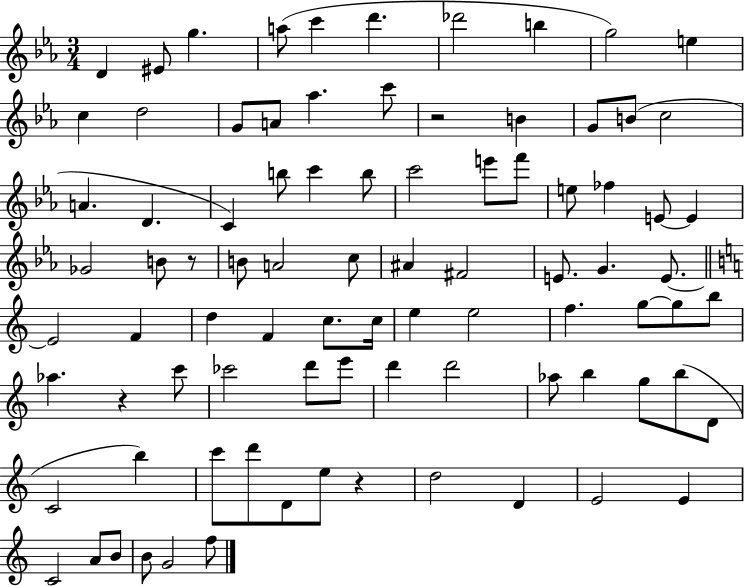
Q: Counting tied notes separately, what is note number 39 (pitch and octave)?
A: A#4